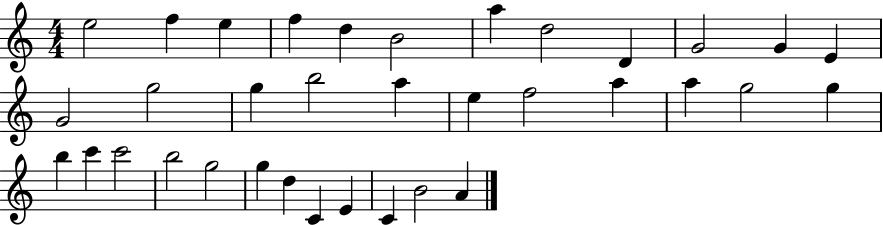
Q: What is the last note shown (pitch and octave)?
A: A4